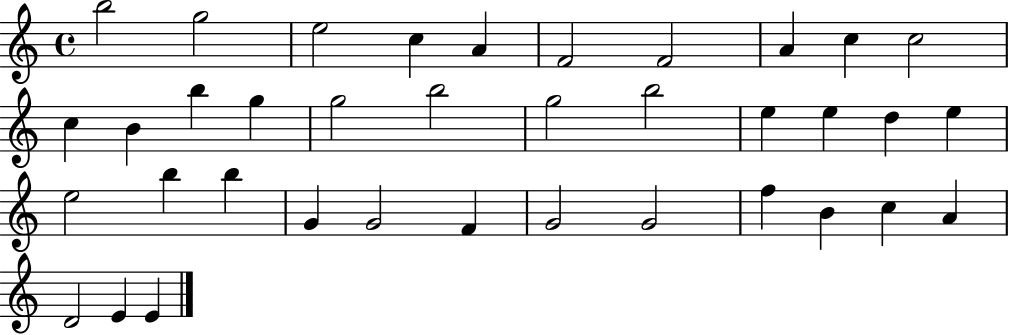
B5/h G5/h E5/h C5/q A4/q F4/h F4/h A4/q C5/q C5/h C5/q B4/q B5/q G5/q G5/h B5/h G5/h B5/h E5/q E5/q D5/q E5/q E5/h B5/q B5/q G4/q G4/h F4/q G4/h G4/h F5/q B4/q C5/q A4/q D4/h E4/q E4/q